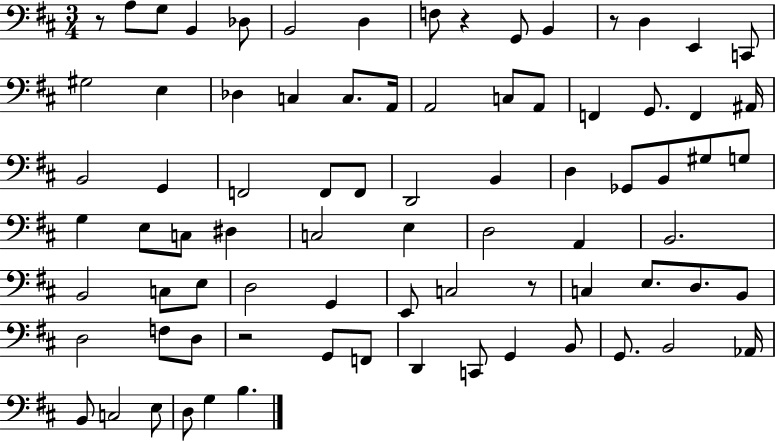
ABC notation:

X:1
T:
M:3/4
L:1/8
K:D clef=bass
z A, G, B,,2 _D, | B,,4 D,2 | =F, z2 G,, B,,2 | z D,2 E,,2 =C,, |
^G,4 E,2 | _D,2 =C,2 =C,3/2 A,,/2 | A,,4 =C, A,, | =F,,2 G,,3/2 =F,,2 ^A,,/2 |
B,,4 G,,2 | =F,,4 =F,, =F,, | D,,4 B,,2 | D,2 _G,, B,, ^G, =G, |
G,2 E, =C, ^D,2 | =C,4 E,2 | D,4 A,,2 | B,,6 |
B,,4 =C, E, | D,4 G,,2 | E,, =C,4 z | =C,2 E,3/2 D,3/2 B,, |
D,4 =F, D, | z4 G,, =F,, | D,,2 =C,, G,,2 B,, | G,,3/2 B,,4 _A,,/2 |
B,, =C,4 E, | D, G,2 B,3 |]